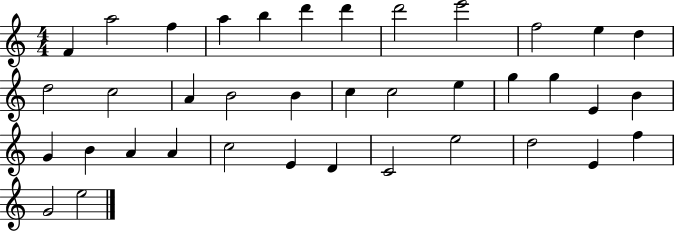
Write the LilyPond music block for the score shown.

{
  \clef treble
  \numericTimeSignature
  \time 4/4
  \key c \major
  f'4 a''2 f''4 | a''4 b''4 d'''4 d'''4 | d'''2 e'''2 | f''2 e''4 d''4 | \break d''2 c''2 | a'4 b'2 b'4 | c''4 c''2 e''4 | g''4 g''4 e'4 b'4 | \break g'4 b'4 a'4 a'4 | c''2 e'4 d'4 | c'2 e''2 | d''2 e'4 f''4 | \break g'2 e''2 | \bar "|."
}